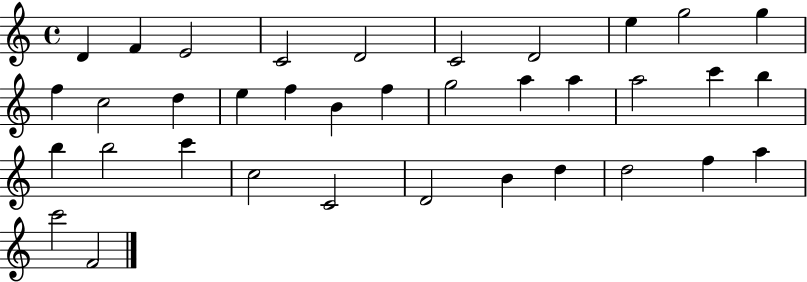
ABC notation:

X:1
T:
M:C
L:1/8
K:C
D2 F2 E4 | C4 D4 | C4 D4 | e2 g4 g2 |
f2 c4 d2 | e2 f2 B2 f2 | g4 a2 a2 | a4 c'2 b2 |
b2 b4 c'2 | c4 C4 | D4 B2 d2 | d4 f2 a2 |
c'4 F4 |]